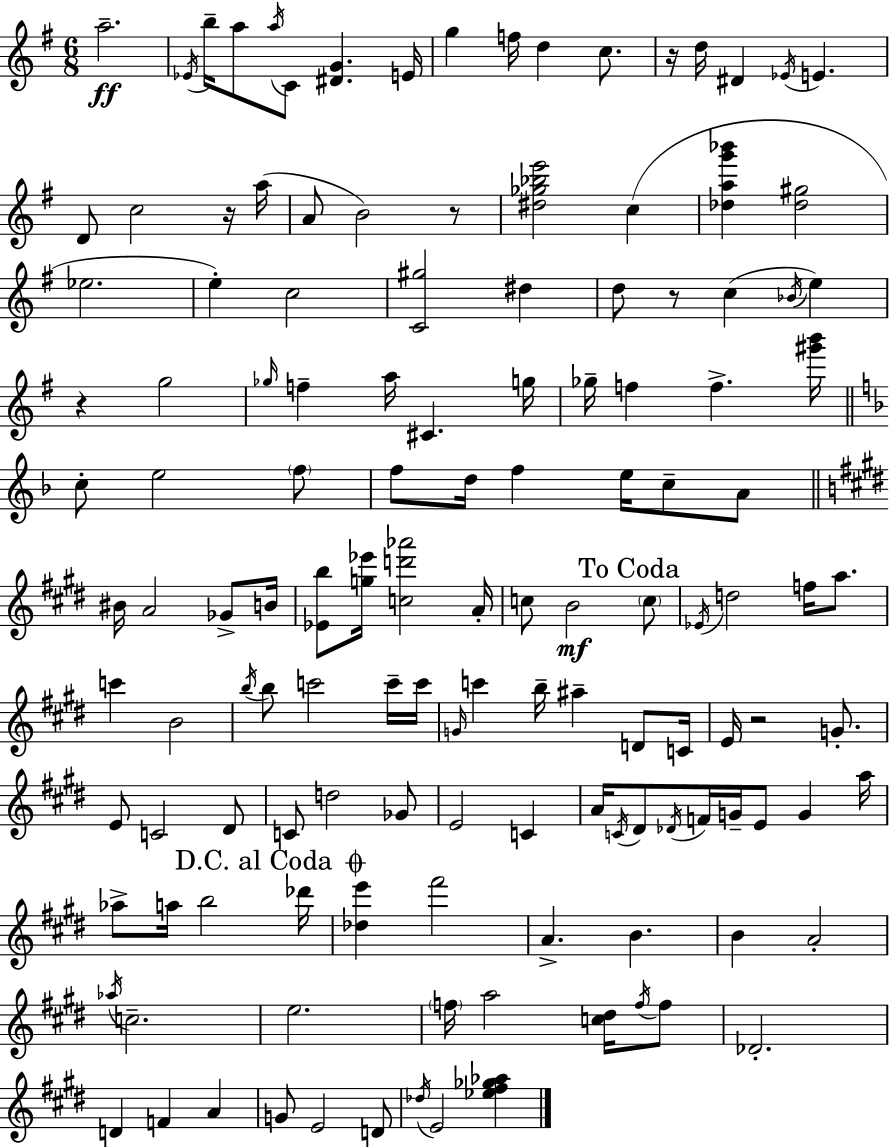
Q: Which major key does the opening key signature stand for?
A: G major